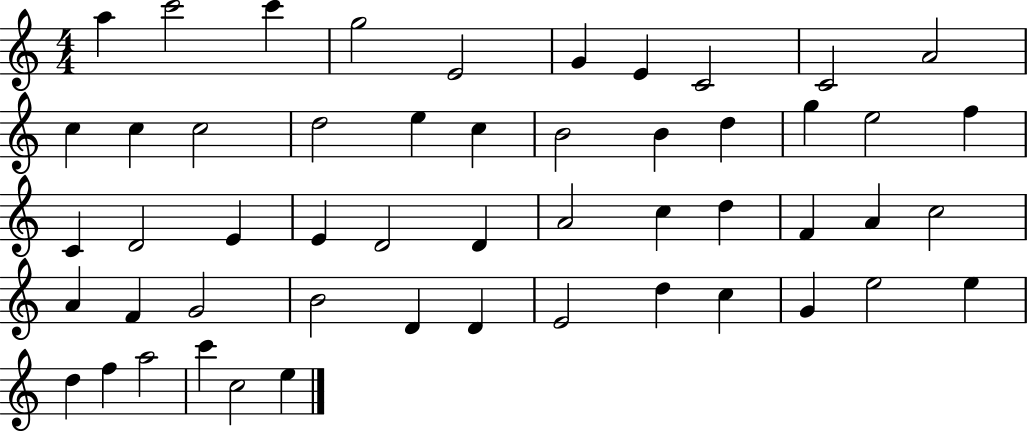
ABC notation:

X:1
T:
M:4/4
L:1/8
K:C
a2 c'4 c'2 | g4 E4 | G2 E2 C4 | C4 A4 |
c2 c2 c4 | d4 e2 c2 | B4 B2 d2 | g2 e4 f2 |
C2 D4 E2 | E2 D4 D2 | A4 c2 d2 | F2 A2 c4 |
A2 F2 G4 | B4 D2 D2 | E4 d2 c2 | G2 e4 e2 |
d2 f2 a4 | c'2 c4 e2 |]